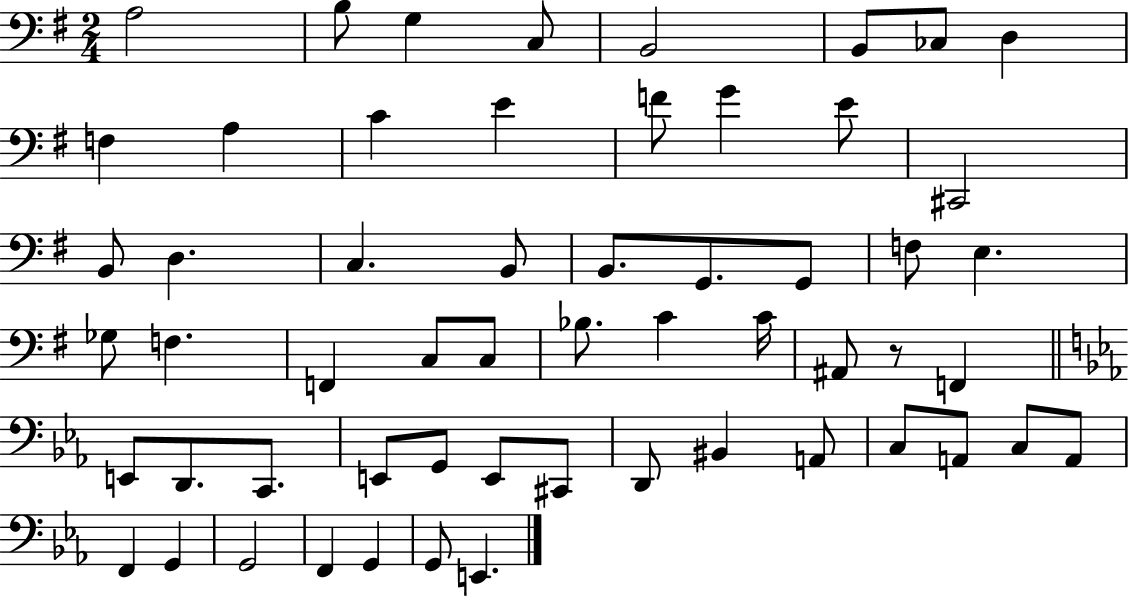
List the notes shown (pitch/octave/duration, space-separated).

A3/h B3/e G3/q C3/e B2/h B2/e Cb3/e D3/q F3/q A3/q C4/q E4/q F4/e G4/q E4/e C#2/h B2/e D3/q. C3/q. B2/e B2/e. G2/e. G2/e F3/e E3/q. Gb3/e F3/q. F2/q C3/e C3/e Bb3/e. C4/q C4/s A#2/e R/e F2/q E2/e D2/e. C2/e. E2/e G2/e E2/e C#2/e D2/e B#2/q A2/e C3/e A2/e C3/e A2/e F2/q G2/q G2/h F2/q G2/q G2/e E2/q.